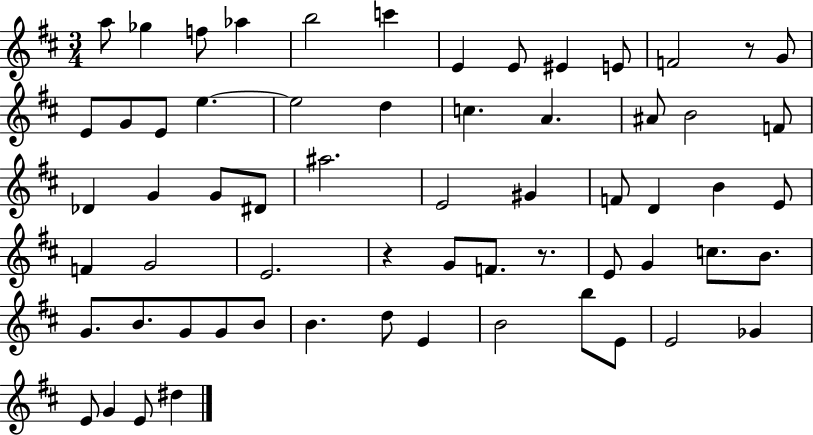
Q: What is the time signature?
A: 3/4